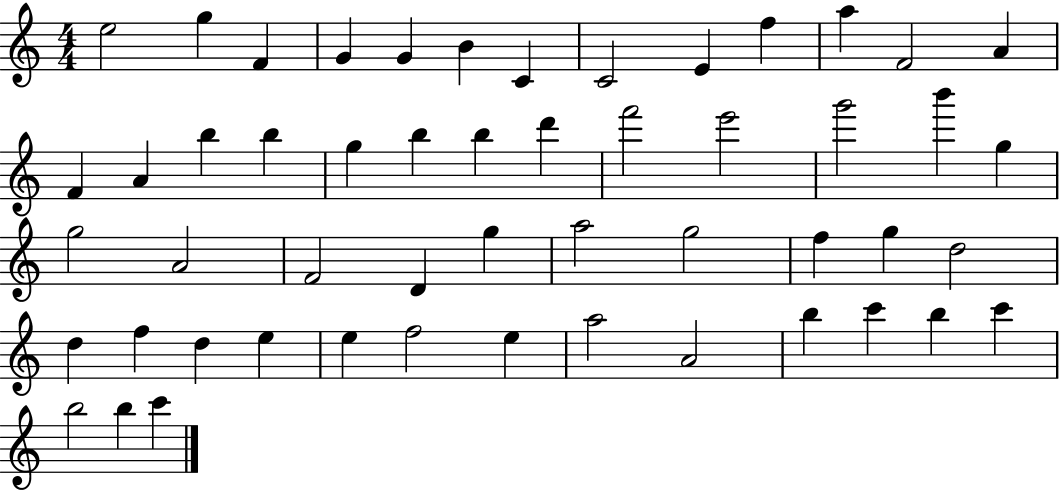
{
  \clef treble
  \numericTimeSignature
  \time 4/4
  \key c \major
  e''2 g''4 f'4 | g'4 g'4 b'4 c'4 | c'2 e'4 f''4 | a''4 f'2 a'4 | \break f'4 a'4 b''4 b''4 | g''4 b''4 b''4 d'''4 | f'''2 e'''2 | g'''2 b'''4 g''4 | \break g''2 a'2 | f'2 d'4 g''4 | a''2 g''2 | f''4 g''4 d''2 | \break d''4 f''4 d''4 e''4 | e''4 f''2 e''4 | a''2 a'2 | b''4 c'''4 b''4 c'''4 | \break b''2 b''4 c'''4 | \bar "|."
}